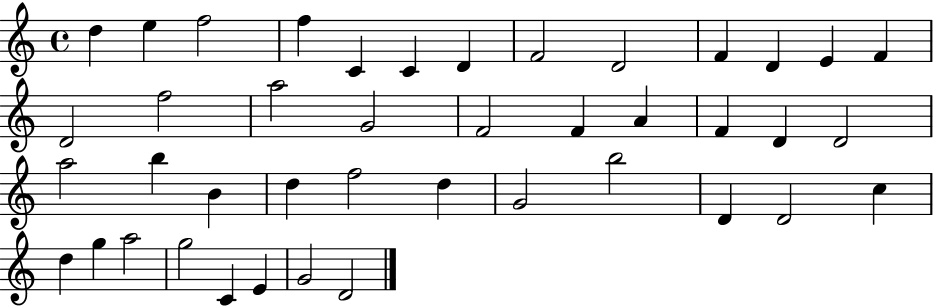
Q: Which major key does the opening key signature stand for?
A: C major